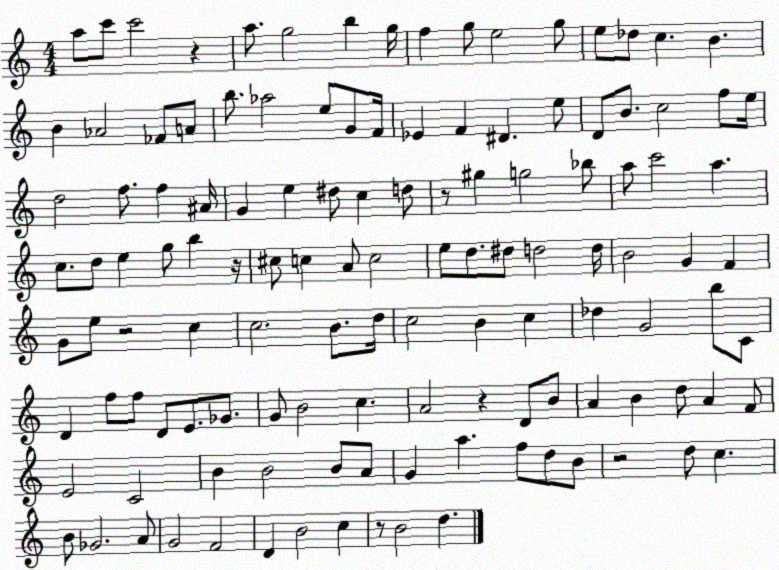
X:1
T:
M:4/4
L:1/8
K:C
a c' c'4 z2 | a3/2 g4 b2 g/2 | f2 g e4 g | e _d c3 B3 |
B2 _A4 _F =A | b3/2 _a4 e G F/2 | _E2 F2 ^D3 =e | D B3/2 c4 f e/2 |
d4 f3/2 f2 ^A/2 | G2 e2 ^d c2 =d | z ^g2 =g4 _b | a c'4 a3 |
c3/2 d e2 g b2 z/2 | ^c =c2 A =c4 | e d3/2 ^d =d4 =d/2 | B4 G2 F2 |
G e z4 c2 | c6 B3/2 d/2 | c4 B2 c2 | _d2 G4 b C |
D2 f f D E3/2 _G3/2 | G B4 c3 | A4 z2 D B | A2 B2 d A2 F |
E4 C4 | B2 B4 B A | G2 a3 f d B | z4 d c3 |
B _G6 A | G4 F4 | D2 B4 c2 | z B4 d3 |]